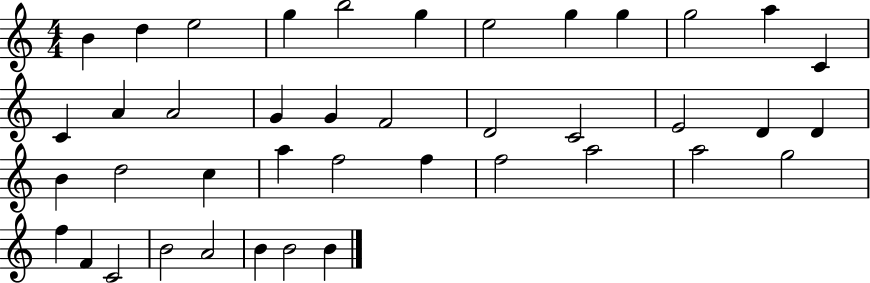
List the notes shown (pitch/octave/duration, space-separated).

B4/q D5/q E5/h G5/q B5/h G5/q E5/h G5/q G5/q G5/h A5/q C4/q C4/q A4/q A4/h G4/q G4/q F4/h D4/h C4/h E4/h D4/q D4/q B4/q D5/h C5/q A5/q F5/h F5/q F5/h A5/h A5/h G5/h F5/q F4/q C4/h B4/h A4/h B4/q B4/h B4/q